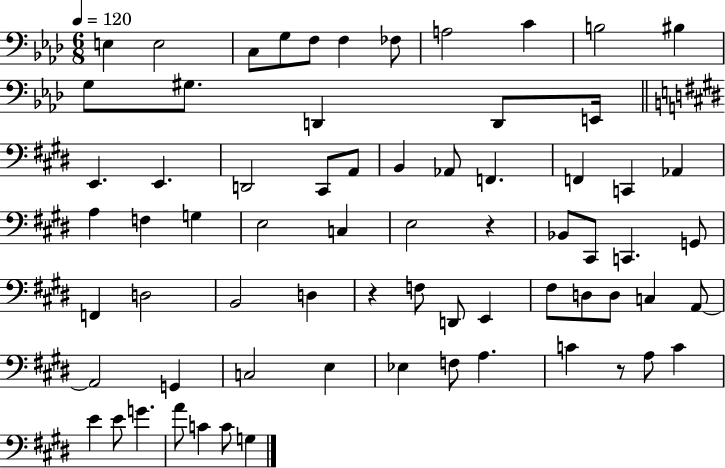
E3/q E3/h C3/e G3/e F3/e F3/q Fb3/e A3/h C4/q B3/h B#3/q G3/e G#3/e. D2/q D2/e E2/s E2/q. E2/q. D2/h C#2/e A2/e B2/q Ab2/e F2/q. F2/q C2/q Ab2/q A3/q F3/q G3/q E3/h C3/q E3/h R/q Bb2/e C#2/e C2/q. G2/e F2/q D3/h B2/h D3/q R/q F3/e D2/e E2/q F#3/e D3/e D3/e C3/q A2/e A2/h G2/q C3/h E3/q Eb3/q F3/e A3/q. C4/q R/e A3/e C4/q E4/q E4/e G4/q. A4/e C4/q C4/e G3/q